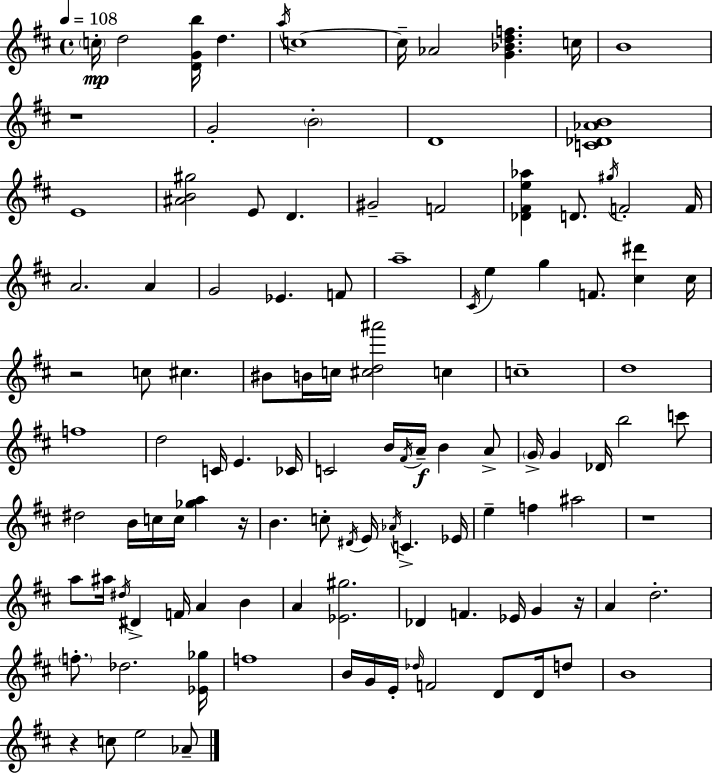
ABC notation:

X:1
T:
M:C
L:1/8
Q:1/4=108
K:D
!mp!.=c/2 d4 [DGb]/2 d3 | {/a/2} =c8- | !tenuto!=c/2 _A4 [G_Bd=f]3 =c/2 | B8 |
z8 | .G4 .B4 | D8 | [=C_D_AB]8 |
E8 | [^AB^g]4 E D3 | !tenuto!^G4 =F4 | [_DFe_a]2 =D3/2 {/^g/2} .=F4 =F/2 |
A6 A2 | G4 _E3 =F | !tenuto!a8 | {/C/2} e2 g2 =F3/2 [c^d']2 c/2 |
z4 =c ^c3 | ^B =B/2 =c/2 [^cd^a']4 =c2 | !tenuto!=c8 | d8 |
=f8 | d4 =C/2 E3 _C/2 | =C4 B/2 {/F/2} !f!!tenuto!A/2 B2 !accent!A | !accent!G/2 G2 _D/2 b4 =c' |
^d4 B/2 =c/2 =c/2 [_ga]2 z/2 | B3 .=c {/^D/2} E/2 {/_A/2} !accent!=C3 _E/2 | !tenuto!e2 =f2 ^a4 | z8 |
a ^a/2 {/^d/2} !accent!^D2 =F/2 =A2 B2 | A2 [_E^g]6 | _D2 =F3 _E/2 G2 z/2 | A2 .d6 |
.=f3/2 _d6 [_E_g]/2 | =f8 | B/2 G/2 .E/2 {_d/2} =F4 =D =D/2 =d | B8 |
z2 =c e4 !tenuto!_A |]